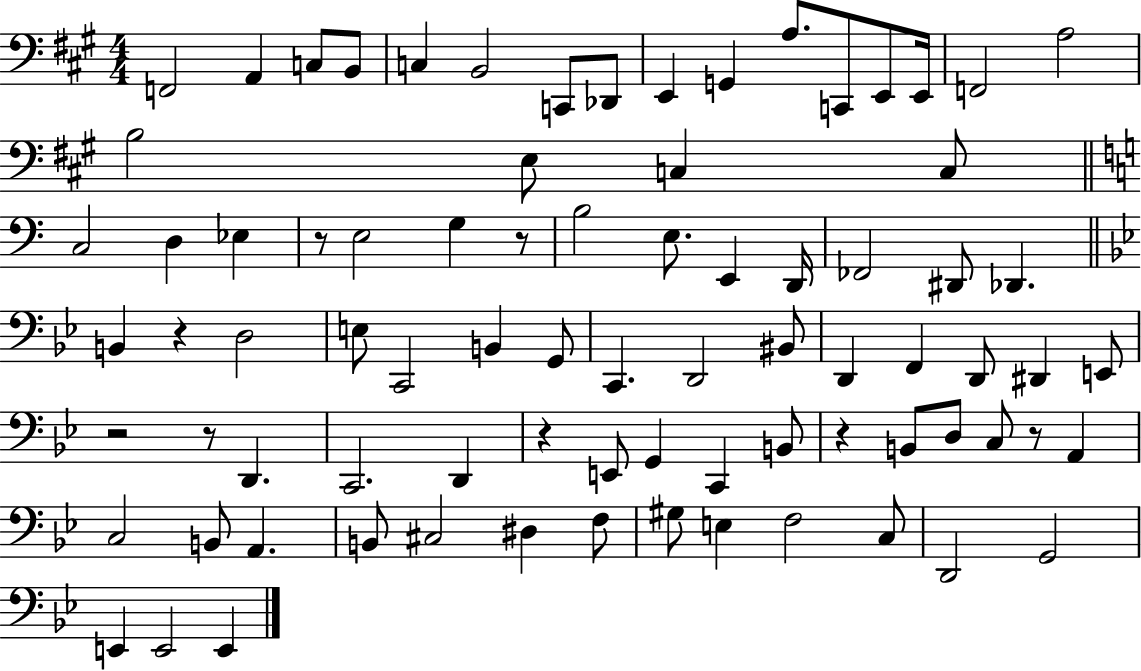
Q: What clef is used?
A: bass